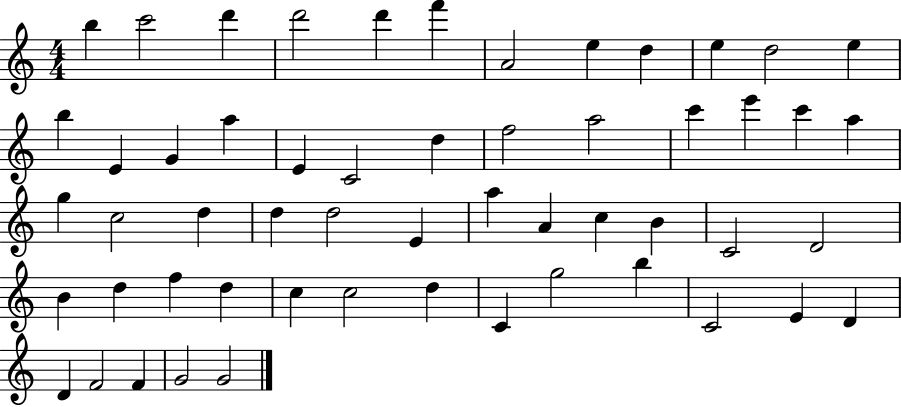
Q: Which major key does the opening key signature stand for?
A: C major